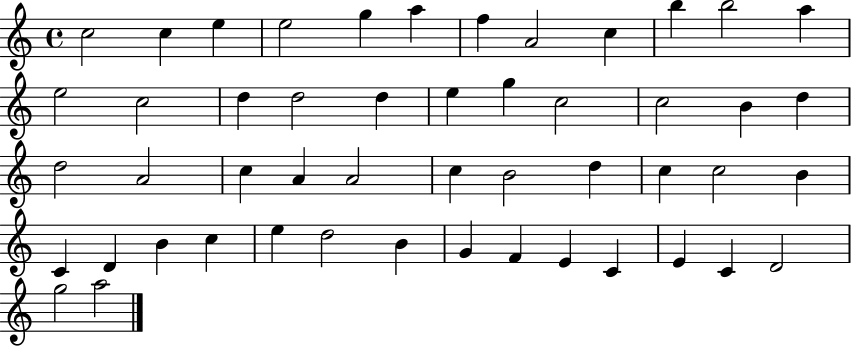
X:1
T:
M:C
L:1/8
K:C
c4 c2 e2 | e4 g2 a2 | f2 A4 c2 | b2 b4 a2 |
e4 c4 | d2 d4 d2 | e2 g2 c4 | c4 B2 d2 |
d4 A4 | c2 A2 A4 | c2 B4 d2 | c2 c4 B2 |
C2 D2 B2 c2 | e2 d4 B2 | G2 F2 E2 C2 | E2 C2 D4 |
g4 a4 |]